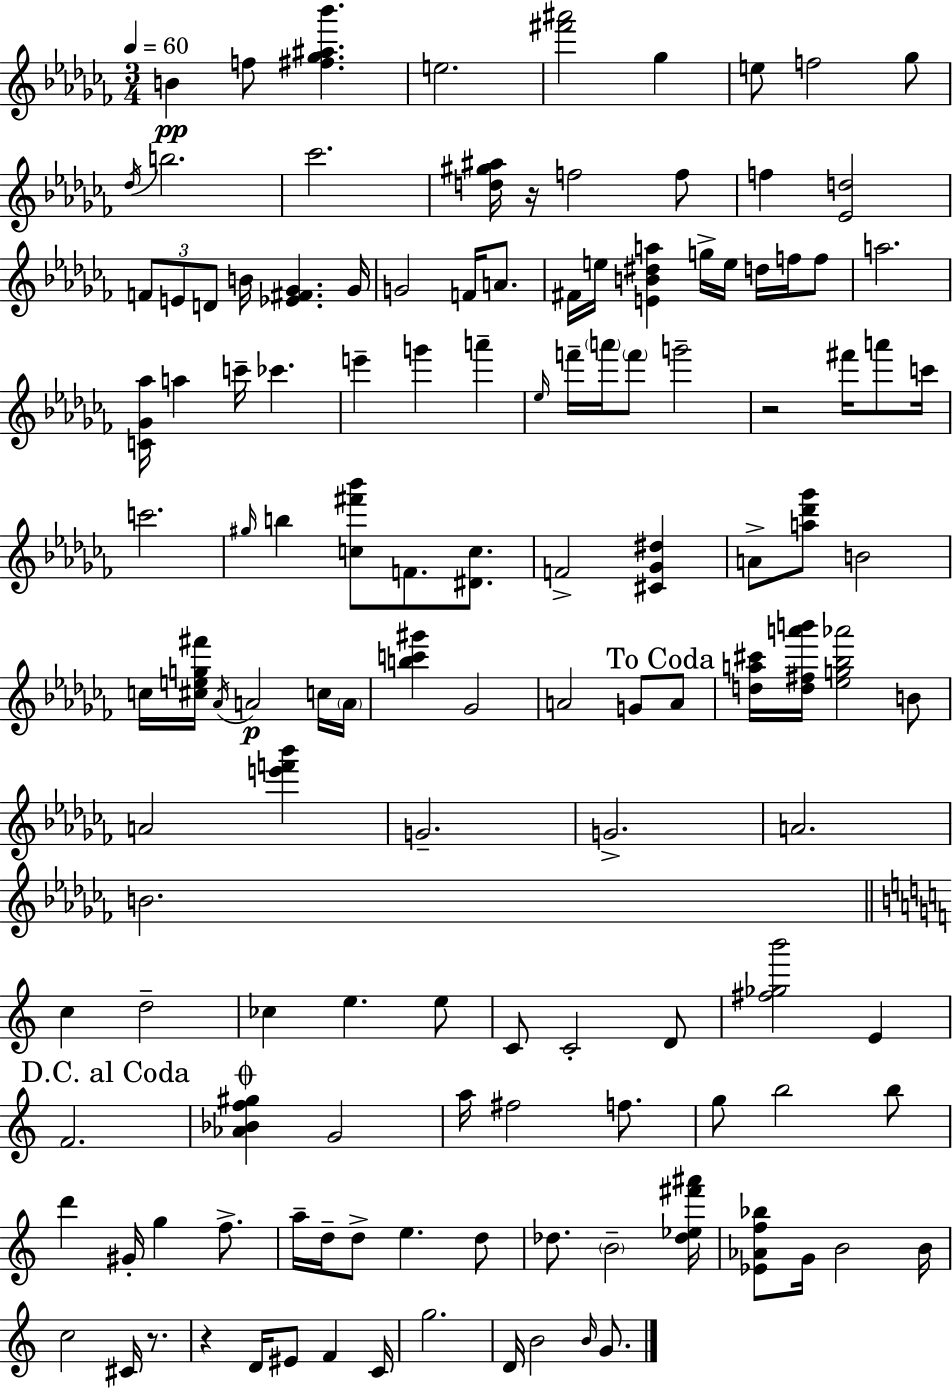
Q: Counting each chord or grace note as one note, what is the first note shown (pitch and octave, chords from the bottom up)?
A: B4